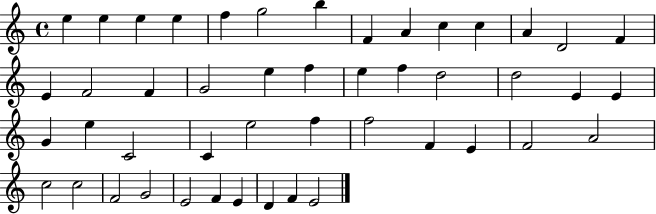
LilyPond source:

{
  \clef treble
  \time 4/4
  \defaultTimeSignature
  \key c \major
  e''4 e''4 e''4 e''4 | f''4 g''2 b''4 | f'4 a'4 c''4 c''4 | a'4 d'2 f'4 | \break e'4 f'2 f'4 | g'2 e''4 f''4 | e''4 f''4 d''2 | d''2 e'4 e'4 | \break g'4 e''4 c'2 | c'4 e''2 f''4 | f''2 f'4 e'4 | f'2 a'2 | \break c''2 c''2 | f'2 g'2 | e'2 f'4 e'4 | d'4 f'4 e'2 | \break \bar "|."
}